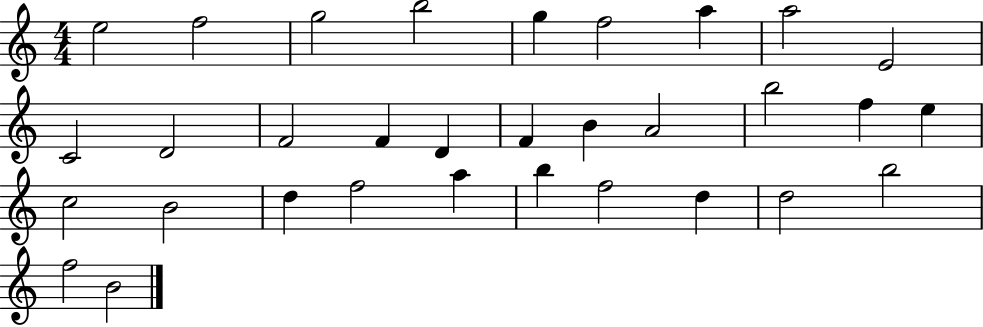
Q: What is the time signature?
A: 4/4